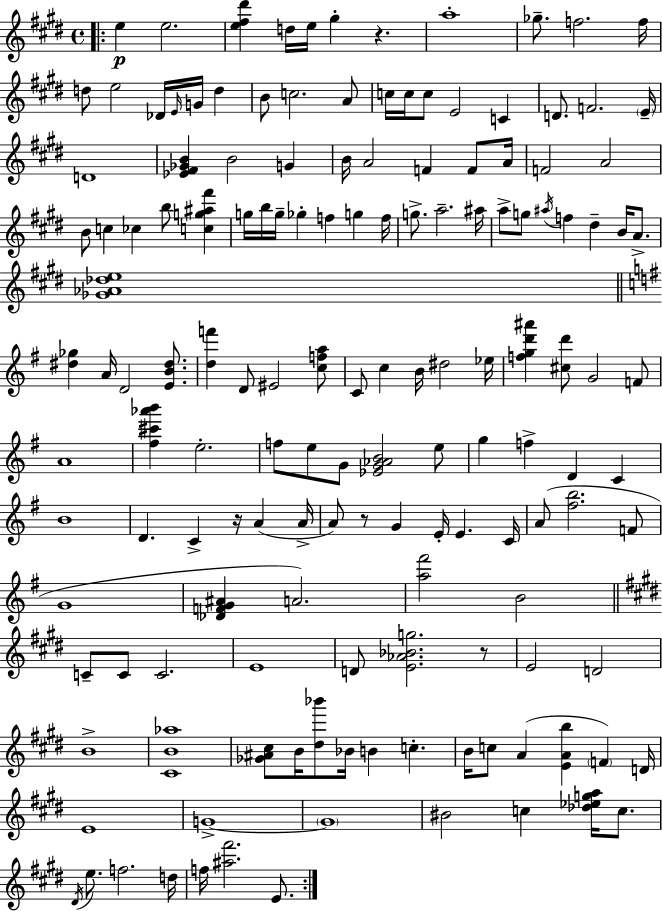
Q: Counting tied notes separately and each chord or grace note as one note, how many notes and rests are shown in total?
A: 148